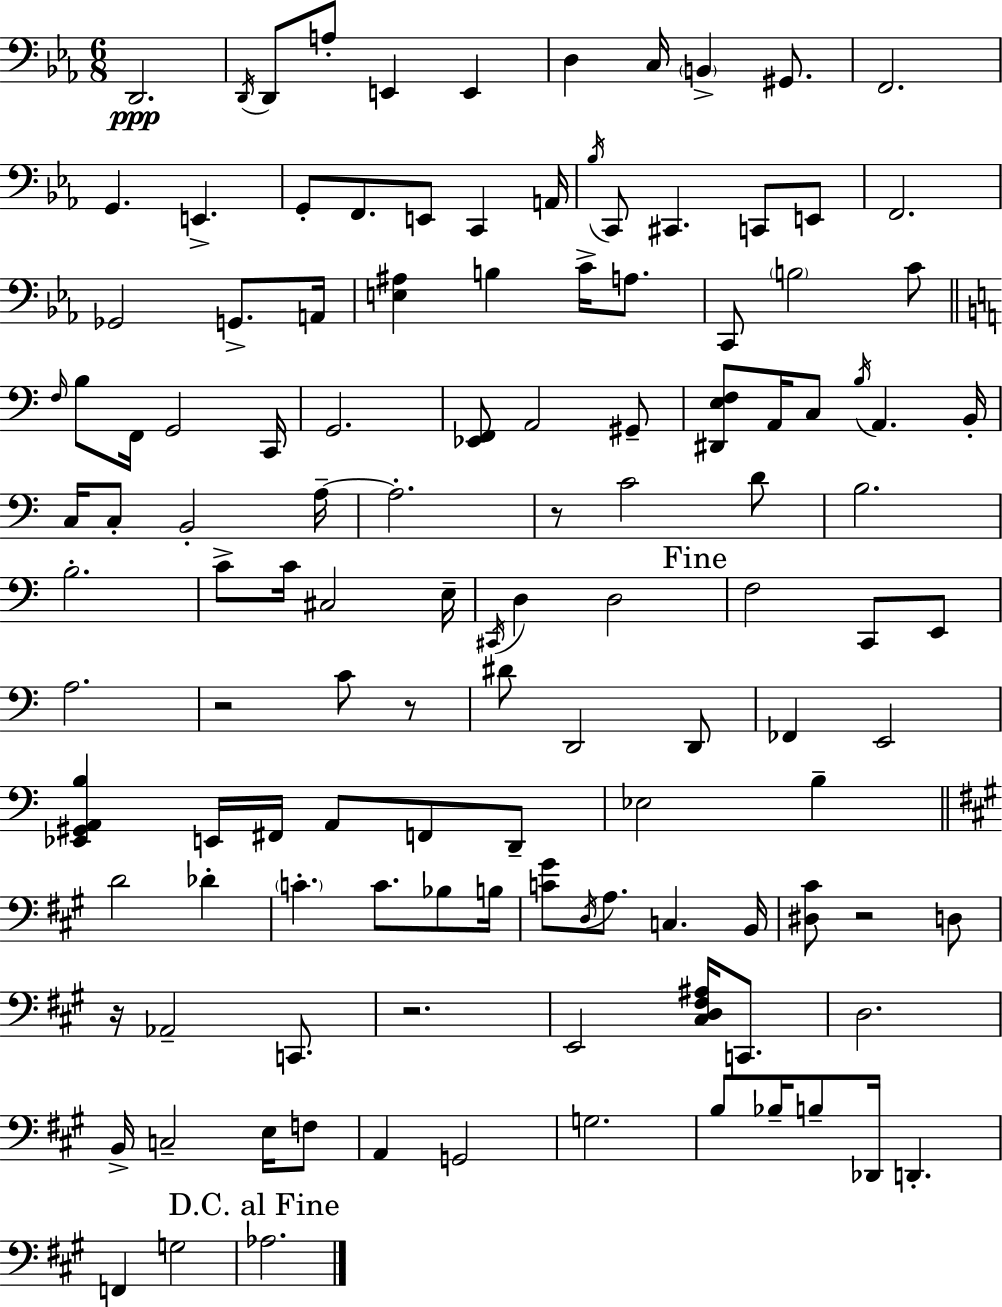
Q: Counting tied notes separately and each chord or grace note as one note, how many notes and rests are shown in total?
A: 123